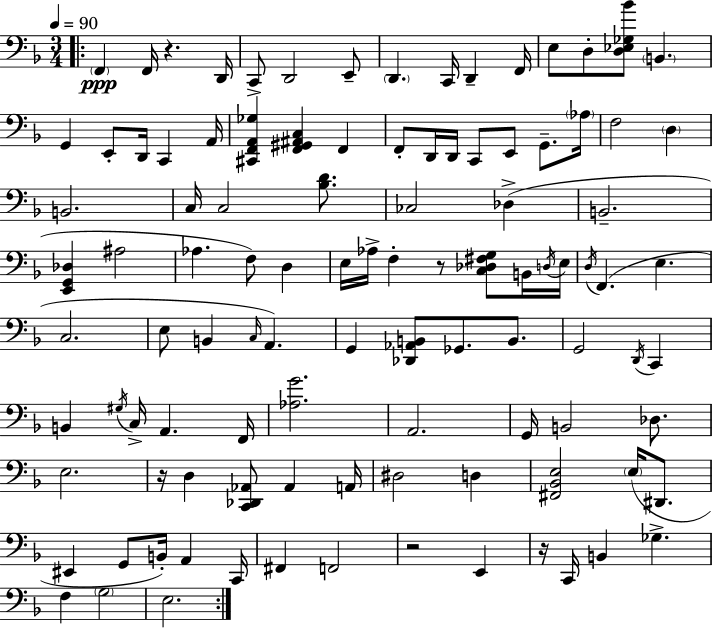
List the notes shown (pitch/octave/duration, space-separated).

F2/q F2/s R/q. D2/s C2/e D2/h E2/e D2/q. C2/s D2/q F2/s E3/e D3/e [D3,Eb3,Gb3,Bb4]/e B2/q. G2/q E2/e D2/s C2/q A2/s [C#2,F2,A2,Gb3]/q [F2,G#2,A#2,C3]/q F2/q F2/e D2/s D2/s C2/e E2/e G2/e. Ab3/s F3/h D3/q B2/h. C3/s C3/h [Bb3,D4]/e. Cb3/h Db3/q B2/h. [E2,G2,Db3]/q A#3/h Ab3/q. F3/e D3/q E3/s Ab3/s F3/q R/e [C3,Db3,F#3,G3]/e B2/s {D3/s} E3/s {D3/s} F2/q. E3/q. C3/h. E3/e B2/q {C3/s} A2/q. G2/q [Db2,Ab2,B2]/e Gb2/e. B2/e. G2/h {D2/s} C2/q B2/q {G#3/s} C3/s A2/q. F2/s [Ab3,G4]/h. A2/h. G2/s B2/h Db3/e. E3/h. R/s D3/q [C2,Db2,Ab2]/e Ab2/q A2/s D#3/h D3/q [F#2,Bb2,E3]/h E3/s D#2/e. E#2/q G2/e B2/s A2/q C2/s F#2/q F2/h R/h E2/q R/s C2/s B2/q Gb3/q. F3/q G3/h E3/h.